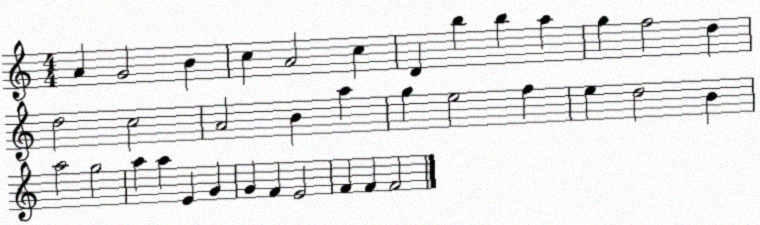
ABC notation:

X:1
T:
M:4/4
L:1/8
K:C
A2 G4 B2 | c2 A4 c2 | D2 b2 b2 a2 | g2 f4 d2 |
d4 c4 | A4 B2 a2 | g2 e4 f2 | e2 d4 B2 |
a4 g4 | a2 a2 E2 G2 | G2 F2 E4 | F2 F2 F4 |]